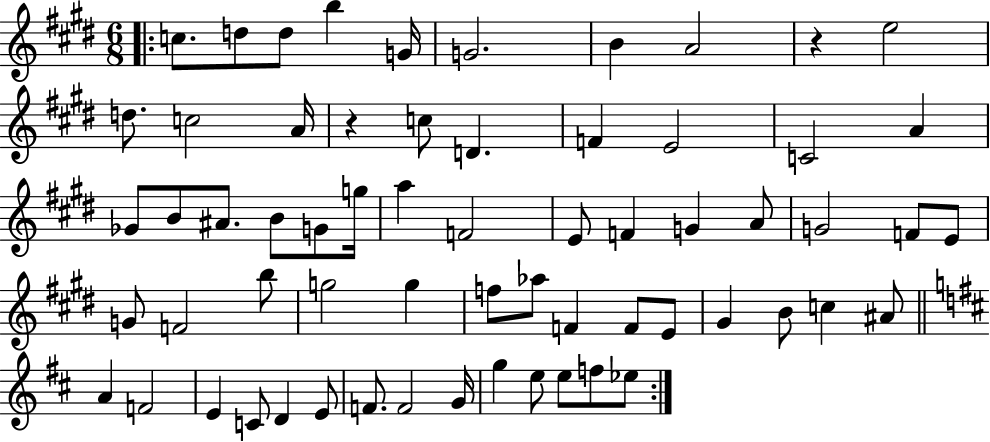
{
  \clef treble
  \numericTimeSignature
  \time 6/8
  \key e \major
  \repeat volta 2 { \bar ".|:" c''8. d''8 d''8 b''4 g'16 | g'2. | b'4 a'2 | r4 e''2 | \break d''8. c''2 a'16 | r4 c''8 d'4. | f'4 e'2 | c'2 a'4 | \break ges'8 b'8 ais'8. b'8 g'8 g''16 | a''4 f'2 | e'8 f'4 g'4 a'8 | g'2 f'8 e'8 | \break g'8 f'2 b''8 | g''2 g''4 | f''8 aes''8 f'4 f'8 e'8 | gis'4 b'8 c''4 ais'8 | \break \bar "||" \break \key d \major a'4 f'2 | e'4 c'8 d'4 e'8 | f'8. f'2 g'16 | g''4 e''8 e''8 f''8 ees''8 | \break }
}